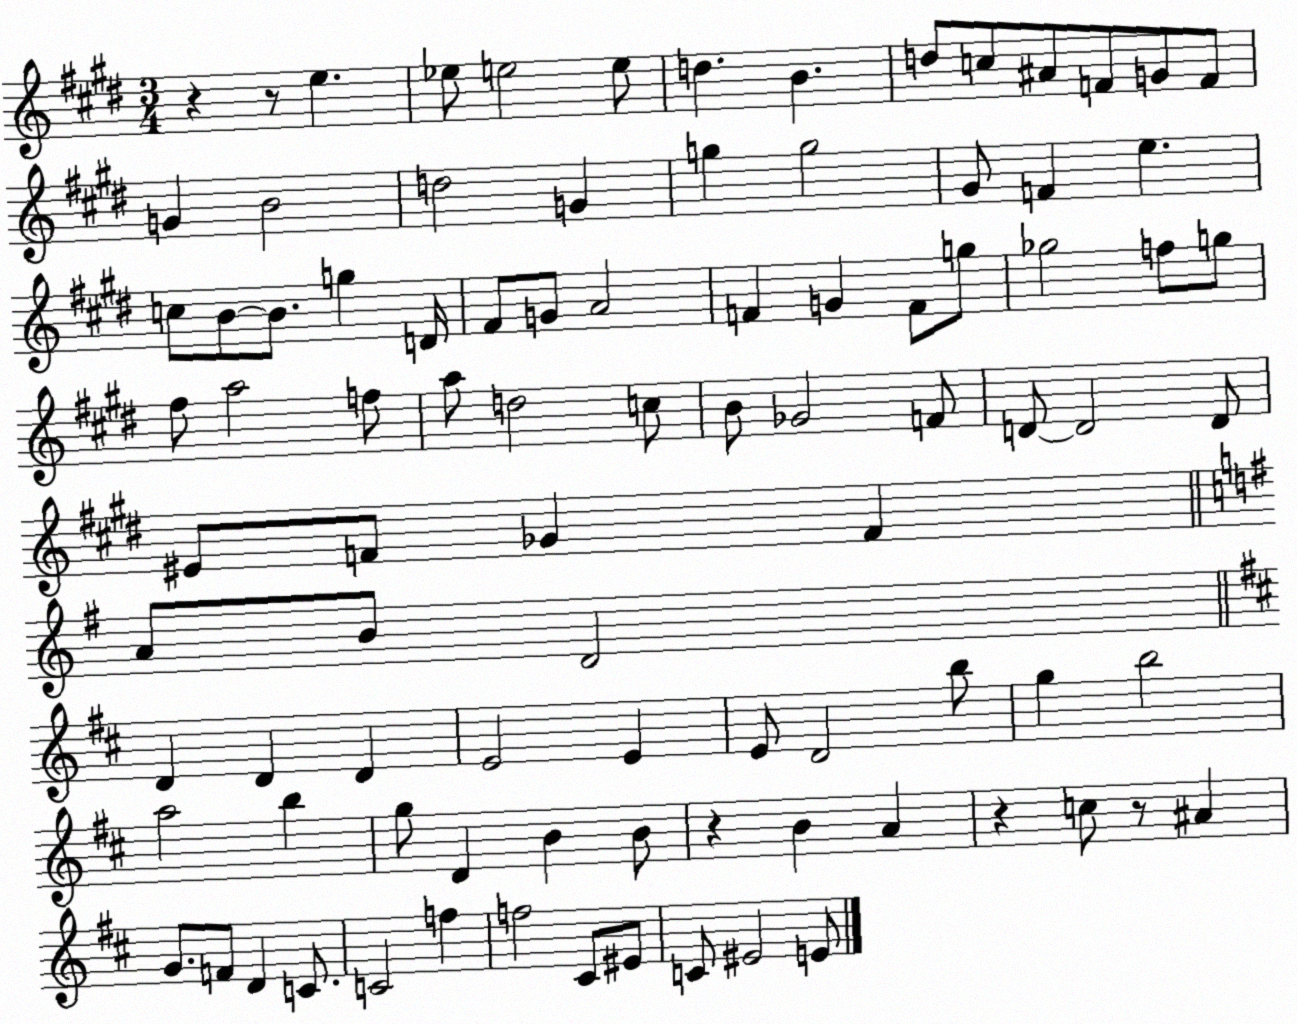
X:1
T:
M:3/4
L:1/8
K:E
z2 z e3 | _e =e4 =e | =d3 B3 | =d =c ^A =F =G =F |
=G2 B4 | =d4 =G2 | =g2 =g4 | G =F2 e3 |
=c B- B3/2 =g2 =D/2 | F =G A4 | =F2 =G2 =F =g | _g4 =f =g |
f a4 =f | a =d4 =c | B _G4 =F | =D- =D4 =D |
^E =F _G2 =F2 ||
K:G
A B D4 ||
K:D
D2 D2 D2 | E4 E2 | E D4 b | g2 b4 |
a4 b2 | g D2 B2 B | z2 B2 A2 | z2 =c z ^A2 |
G3/2 =F D2 =C3/2 | =C4 =f2 | =f4 C ^E | =C ^E4 =E |]